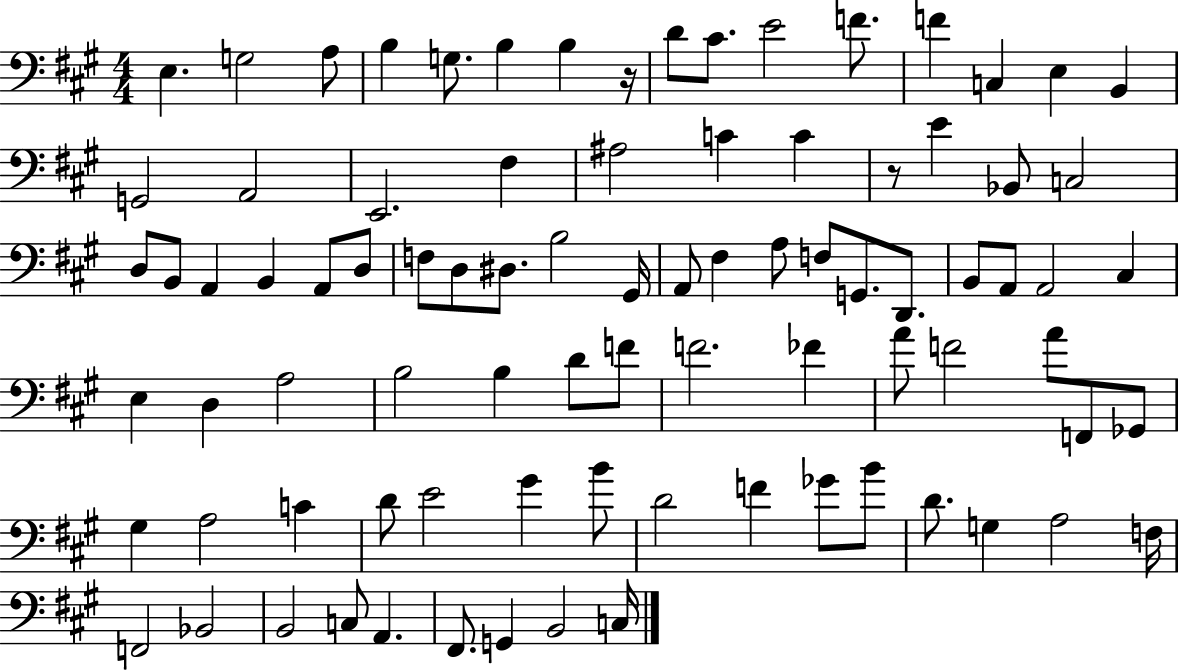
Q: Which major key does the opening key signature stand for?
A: A major